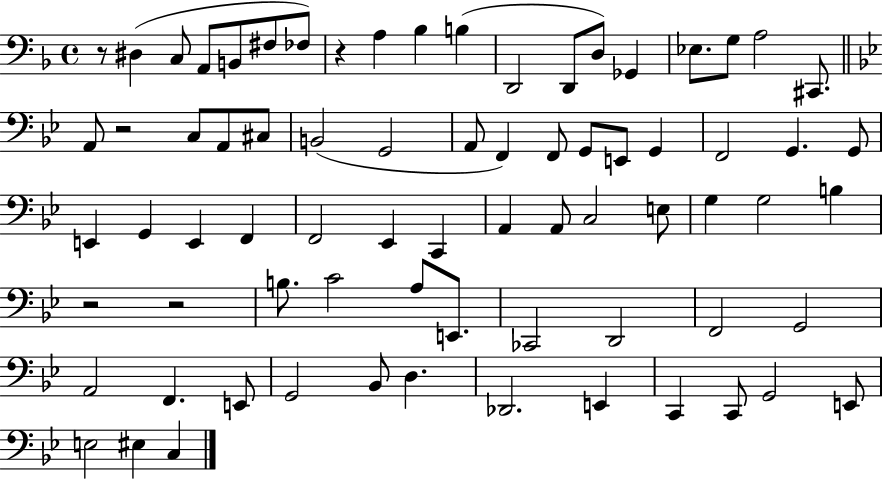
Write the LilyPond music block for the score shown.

{
  \clef bass
  \time 4/4
  \defaultTimeSignature
  \key f \major
  r8 dis4( c8 a,8 b,8 fis8 fes8) | r4 a4 bes4 b4( | d,2 d,8 d8) ges,4 | ees8. g8 a2 cis,8. | \break \bar "||" \break \key g \minor a,8 r2 c8 a,8 cis8 | b,2( g,2 | a,8 f,4) f,8 g,8 e,8 g,4 | f,2 g,4. g,8 | \break e,4 g,4 e,4 f,4 | f,2 ees,4 c,4 | a,4 a,8 c2 e8 | g4 g2 b4 | \break r2 r2 | b8. c'2 a8 e,8. | ces,2 d,2 | f,2 g,2 | \break a,2 f,4. e,8 | g,2 bes,8 d4. | des,2. e,4 | c,4 c,8 g,2 e,8 | \break e2 eis4 c4 | \bar "|."
}